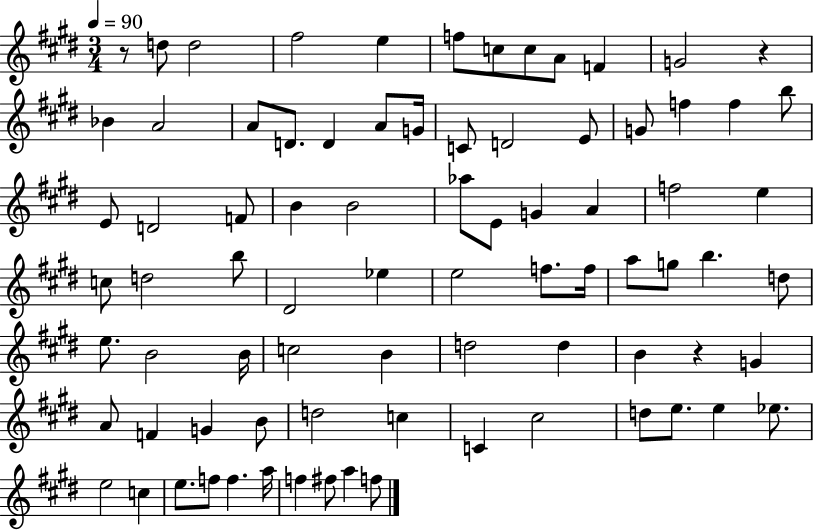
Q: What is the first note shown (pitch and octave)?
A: D5